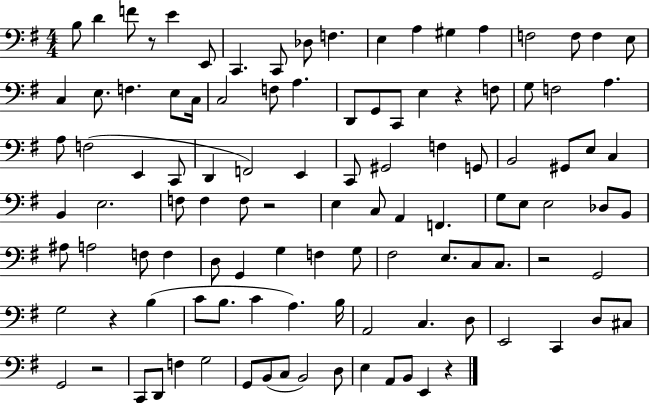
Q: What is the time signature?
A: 4/4